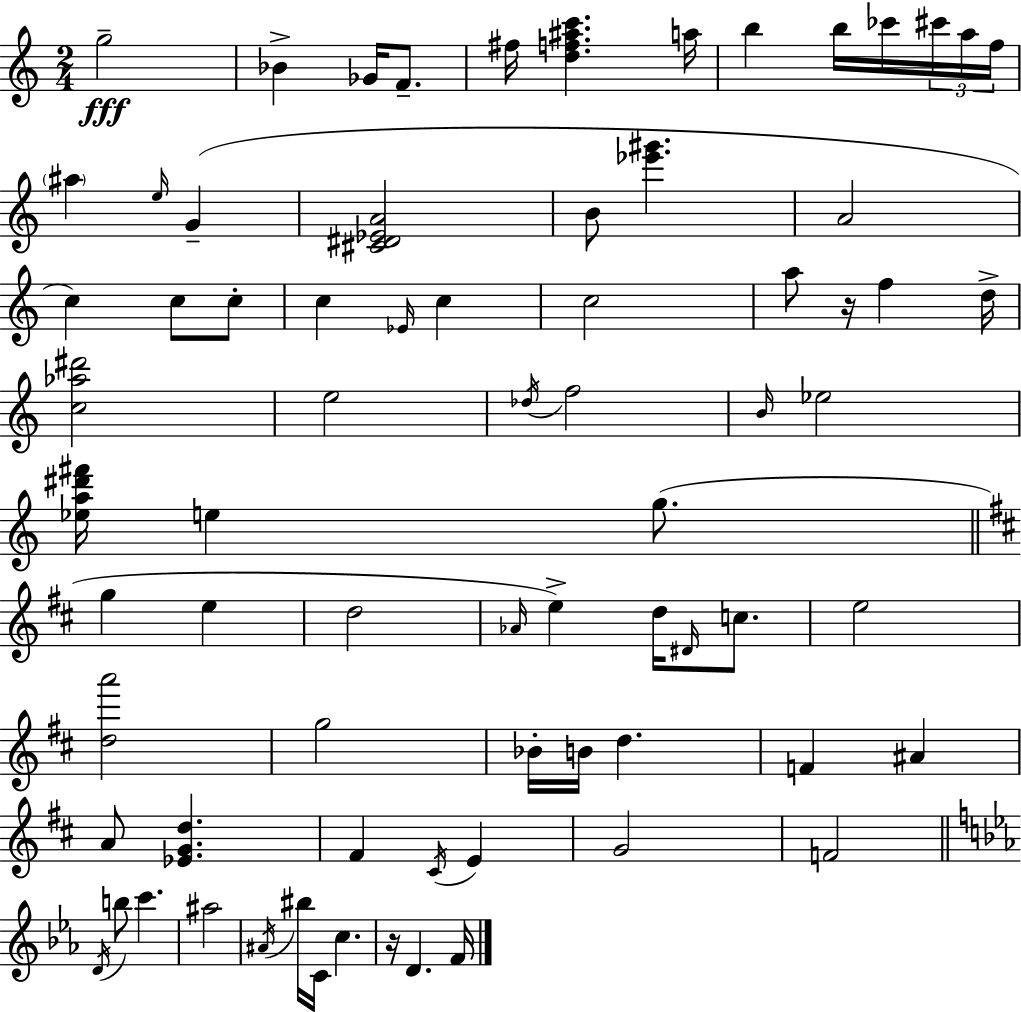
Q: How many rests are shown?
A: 2